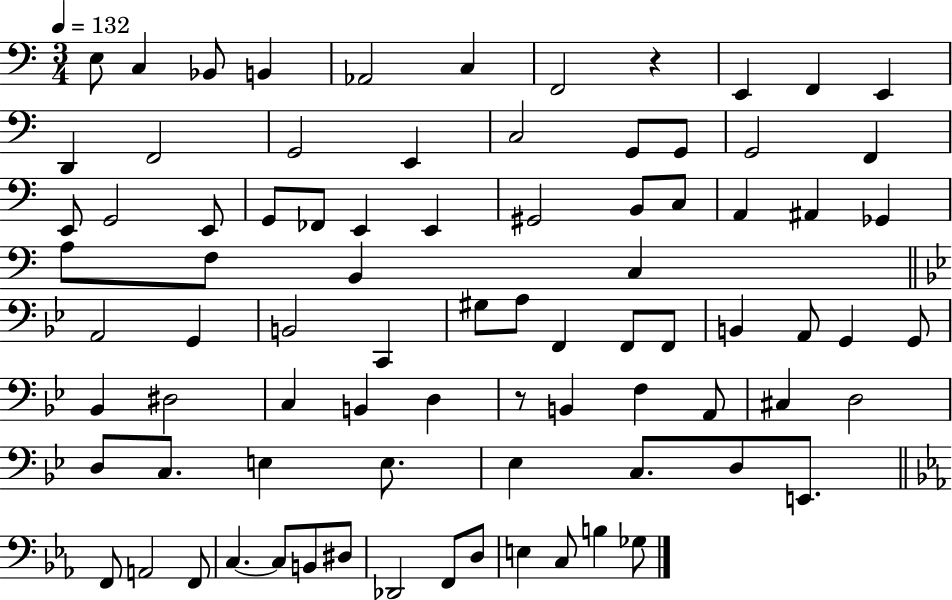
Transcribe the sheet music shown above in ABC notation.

X:1
T:
M:3/4
L:1/8
Q:1/4=132
K:C clef=bass
E, C,2 _B,, =B,,2 | _A,,4 C,2 | F,,4 z2 | E,,2 F,,2 E,,2 |
D,,2 F,,4 | G,,4 E,,2 | C,4 G,, G,, | G,,4 F,,2 |
E,, G,,4 E,, | G,, _F,, E,,2 E,,2 | ^G,,4 B,, C, | A,,2 ^A,,2 _G,,2 |
A, F, B,,2 C,2 ||
K:Gm clef=bass
A,,4 G,,2 | =B,,4 C,,2 | ^G, A, F,,2 F,, F,, | =B,,2 A,, G,,2 G,, |
B,,2 ^D,4 | C,2 =B,,2 D,2 | z =B,,2 F,2 A,, | ^C,2 D,4 |
D, C,3/2 =E,2 =E,3/2 | E,2 C,3/2 D, =E,,3/2 ||
K:Eb clef=bass
F,, =A,,4 F,, | C,3- C, =B,, ^D, | _D,,4 F,, =D, | =E,2 C, =B,2 _G, |]